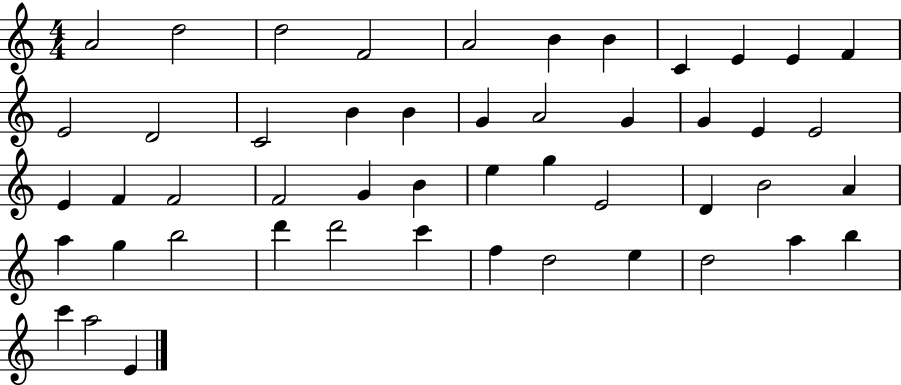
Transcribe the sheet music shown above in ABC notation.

X:1
T:
M:4/4
L:1/8
K:C
A4 d4 | d4 F4 | A4 B2 B2 | C2 E2 E2 F2 |
E4 D4 | C4 B2 B2 | G2 A4 G2 | G2 E2 E4 |
E2 F2 F4 | F4 G2 B2 | e2 g2 E4 | D2 B4 A2 |
a2 g2 b4 | d'2 d'4 c'2 | f2 d4 e2 | d4 a2 b2 |
c'2 a4 E2 |]